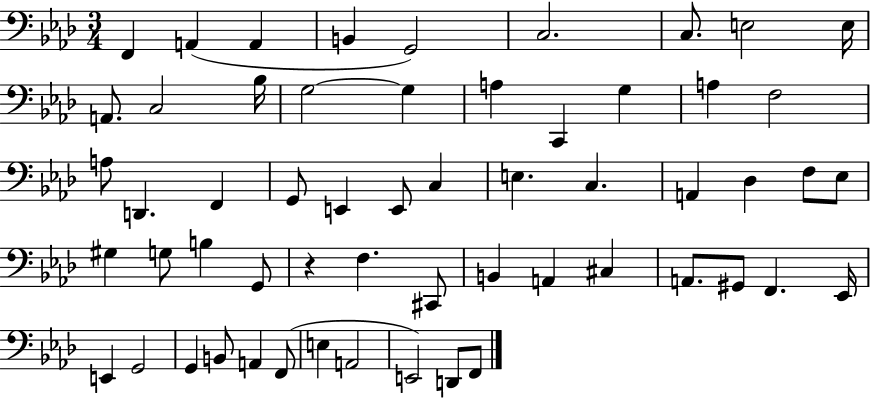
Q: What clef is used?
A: bass